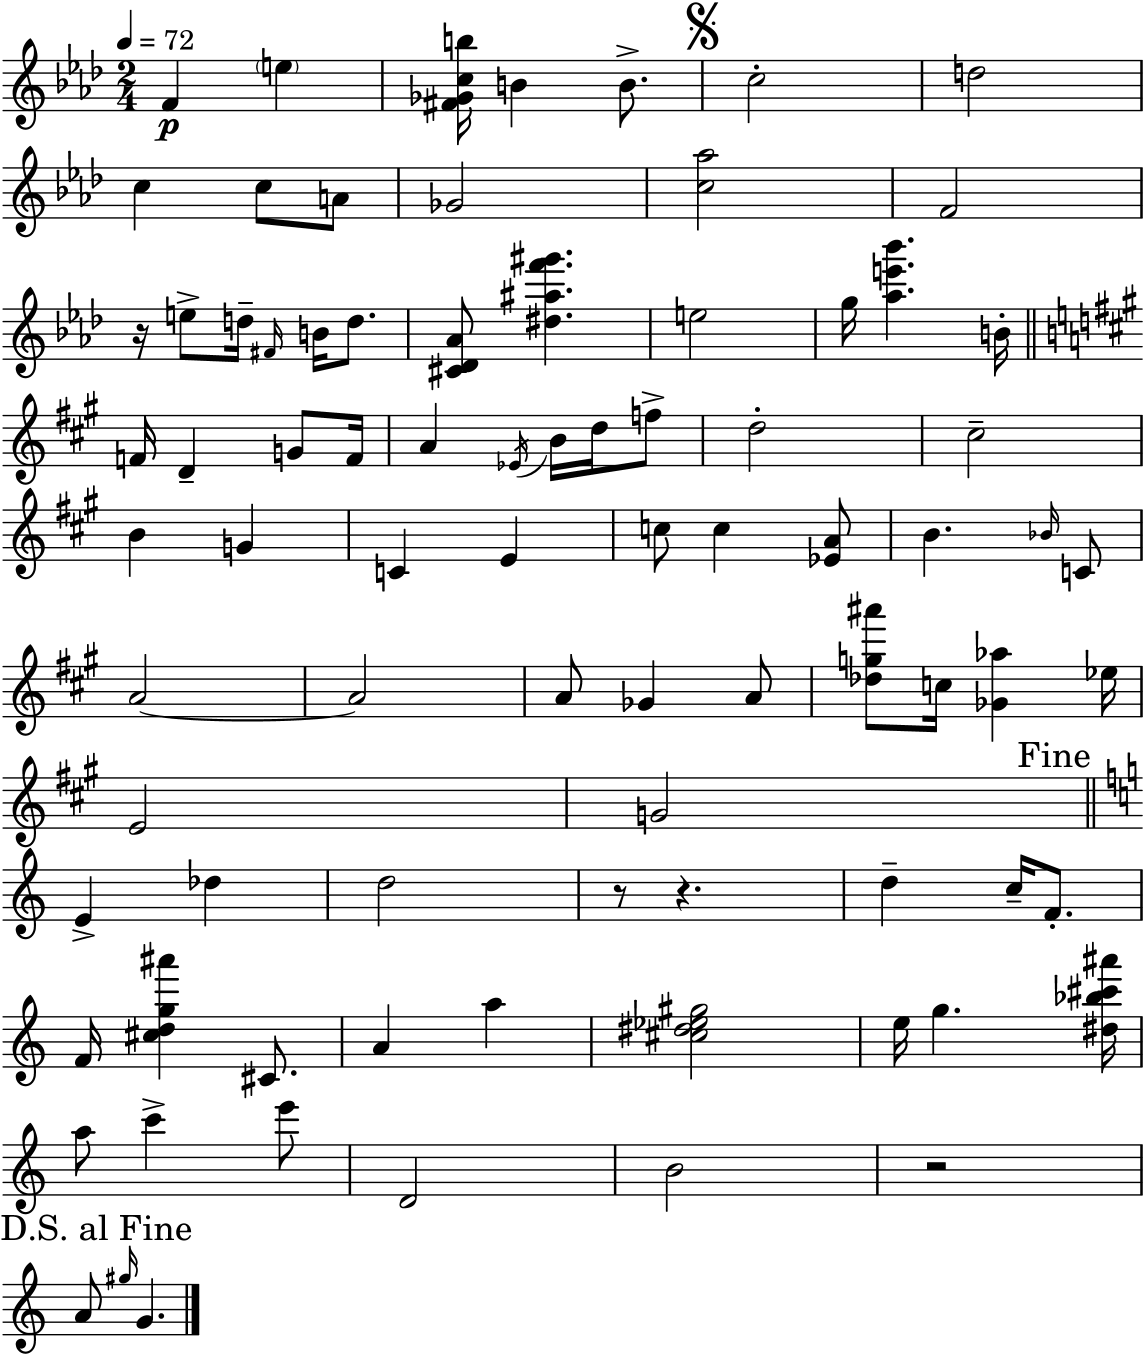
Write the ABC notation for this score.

X:1
T:
M:2/4
L:1/8
Q:1/4=72
K:Fm
!p!F2 =e2 | [^F_Gc=b]/2 =B2 !accent!=B3/2 !segno!| .c4 | =d4 |
c2 c =A | _G4 | [ca]4 | F4 |
z/2 !accent!=e !tenuto!=d/2 {^F/2} =B/2 =d3/2 | [^CDA] [^d^af'^g']3 | =e4 | g/2 [a=e'b']3 .=B/2 ||
K:A
=F/2 !tenuto!D2 =G =F/2 | A2 {/_E/2} B/2 d/2 !accent!=f | .d4 | !tenuto!c4 |
B2 =G2 | =C2 E2 | =c =c2 [_EA] | B3 {_B/2} =C |
A4- | A4 | A _G2 A | [_d=g^a'] =c/2 [_G_a]2 _e/2 |
E4 | =G4 "^Fine"||
K:Am
!accent!E2 _d2 | d4 | z z3 | !tenuto!d2 !tenuto!c/2 .F3/2 |
F/2 [^cdg^a']2 ^C3/2 | A2 a2 | [^c^d_e^g]4 | e/2 g3 [^d_b^c'^a']/2 |
a !accent!c'2 e' | D4 | B4 | z4 |
A {^g/2} =G3 "^D.S. al Fine"|]